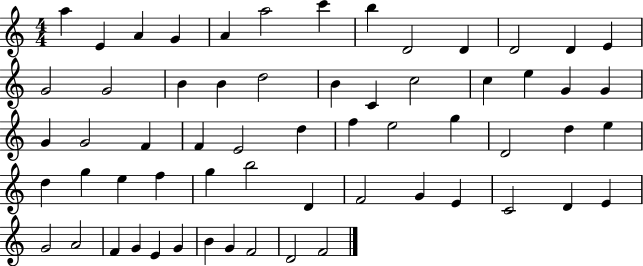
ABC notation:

X:1
T:
M:4/4
L:1/8
K:C
a2 E2 A2 G2 | A2 a4 c'2 | b2 D4 D2 | D4 D2 E2 |
G4 G4 | B2 B2 d4 | B2 C2 c4 | c2 e2 G2 G2 |
G2 G4 F2 | F2 E4 d2 | f2 e4 g2 | D4 d2 e2 |
d2 g2 e2 f2 | g2 b4 D2 | F4 G2 E2 | C4 D2 E2 |
G4 A4 | F2 G2 E2 G2 | B2 G2 F4 | D4 F4 |]